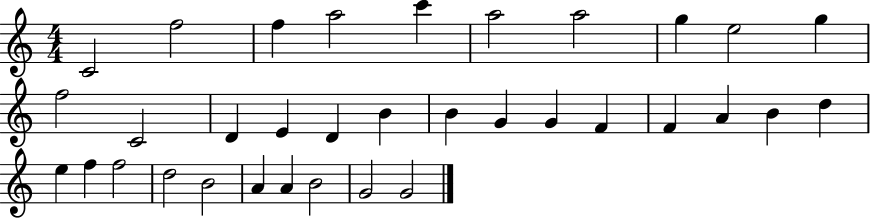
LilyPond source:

{
  \clef treble
  \numericTimeSignature
  \time 4/4
  \key c \major
  c'2 f''2 | f''4 a''2 c'''4 | a''2 a''2 | g''4 e''2 g''4 | \break f''2 c'2 | d'4 e'4 d'4 b'4 | b'4 g'4 g'4 f'4 | f'4 a'4 b'4 d''4 | \break e''4 f''4 f''2 | d''2 b'2 | a'4 a'4 b'2 | g'2 g'2 | \break \bar "|."
}